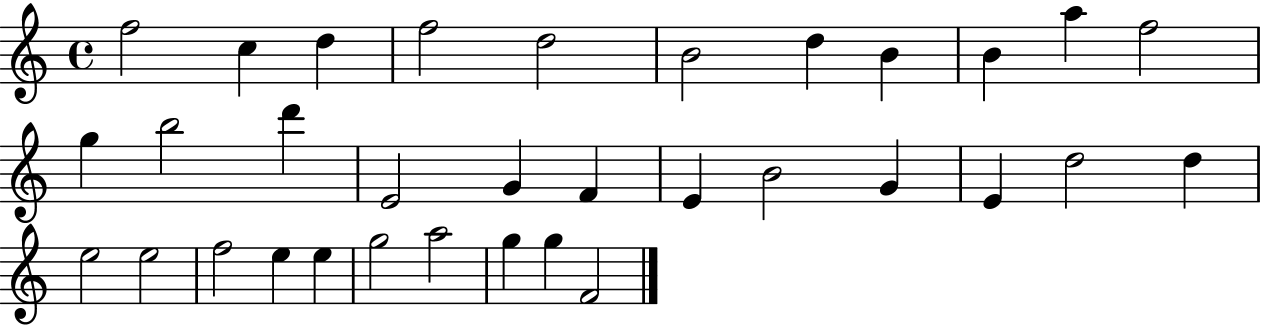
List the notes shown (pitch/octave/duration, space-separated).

F5/h C5/q D5/q F5/h D5/h B4/h D5/q B4/q B4/q A5/q F5/h G5/q B5/h D6/q E4/h G4/q F4/q E4/q B4/h G4/q E4/q D5/h D5/q E5/h E5/h F5/h E5/q E5/q G5/h A5/h G5/q G5/q F4/h